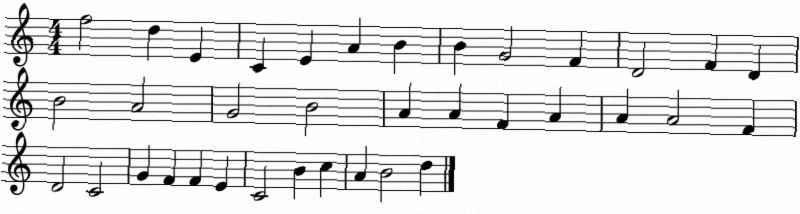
X:1
T:
M:4/4
L:1/8
K:C
f4 d2 E2 | C2 E2 A2 B2 | B2 G4 F2 | D4 F2 D2 |
B4 A4 | G4 B4 | A2 A2 F2 A2 | A2 A4 F2 |
D4 C4 | G2 F2 F2 E2 | C4 B2 c2 | A2 B4 d2 |]